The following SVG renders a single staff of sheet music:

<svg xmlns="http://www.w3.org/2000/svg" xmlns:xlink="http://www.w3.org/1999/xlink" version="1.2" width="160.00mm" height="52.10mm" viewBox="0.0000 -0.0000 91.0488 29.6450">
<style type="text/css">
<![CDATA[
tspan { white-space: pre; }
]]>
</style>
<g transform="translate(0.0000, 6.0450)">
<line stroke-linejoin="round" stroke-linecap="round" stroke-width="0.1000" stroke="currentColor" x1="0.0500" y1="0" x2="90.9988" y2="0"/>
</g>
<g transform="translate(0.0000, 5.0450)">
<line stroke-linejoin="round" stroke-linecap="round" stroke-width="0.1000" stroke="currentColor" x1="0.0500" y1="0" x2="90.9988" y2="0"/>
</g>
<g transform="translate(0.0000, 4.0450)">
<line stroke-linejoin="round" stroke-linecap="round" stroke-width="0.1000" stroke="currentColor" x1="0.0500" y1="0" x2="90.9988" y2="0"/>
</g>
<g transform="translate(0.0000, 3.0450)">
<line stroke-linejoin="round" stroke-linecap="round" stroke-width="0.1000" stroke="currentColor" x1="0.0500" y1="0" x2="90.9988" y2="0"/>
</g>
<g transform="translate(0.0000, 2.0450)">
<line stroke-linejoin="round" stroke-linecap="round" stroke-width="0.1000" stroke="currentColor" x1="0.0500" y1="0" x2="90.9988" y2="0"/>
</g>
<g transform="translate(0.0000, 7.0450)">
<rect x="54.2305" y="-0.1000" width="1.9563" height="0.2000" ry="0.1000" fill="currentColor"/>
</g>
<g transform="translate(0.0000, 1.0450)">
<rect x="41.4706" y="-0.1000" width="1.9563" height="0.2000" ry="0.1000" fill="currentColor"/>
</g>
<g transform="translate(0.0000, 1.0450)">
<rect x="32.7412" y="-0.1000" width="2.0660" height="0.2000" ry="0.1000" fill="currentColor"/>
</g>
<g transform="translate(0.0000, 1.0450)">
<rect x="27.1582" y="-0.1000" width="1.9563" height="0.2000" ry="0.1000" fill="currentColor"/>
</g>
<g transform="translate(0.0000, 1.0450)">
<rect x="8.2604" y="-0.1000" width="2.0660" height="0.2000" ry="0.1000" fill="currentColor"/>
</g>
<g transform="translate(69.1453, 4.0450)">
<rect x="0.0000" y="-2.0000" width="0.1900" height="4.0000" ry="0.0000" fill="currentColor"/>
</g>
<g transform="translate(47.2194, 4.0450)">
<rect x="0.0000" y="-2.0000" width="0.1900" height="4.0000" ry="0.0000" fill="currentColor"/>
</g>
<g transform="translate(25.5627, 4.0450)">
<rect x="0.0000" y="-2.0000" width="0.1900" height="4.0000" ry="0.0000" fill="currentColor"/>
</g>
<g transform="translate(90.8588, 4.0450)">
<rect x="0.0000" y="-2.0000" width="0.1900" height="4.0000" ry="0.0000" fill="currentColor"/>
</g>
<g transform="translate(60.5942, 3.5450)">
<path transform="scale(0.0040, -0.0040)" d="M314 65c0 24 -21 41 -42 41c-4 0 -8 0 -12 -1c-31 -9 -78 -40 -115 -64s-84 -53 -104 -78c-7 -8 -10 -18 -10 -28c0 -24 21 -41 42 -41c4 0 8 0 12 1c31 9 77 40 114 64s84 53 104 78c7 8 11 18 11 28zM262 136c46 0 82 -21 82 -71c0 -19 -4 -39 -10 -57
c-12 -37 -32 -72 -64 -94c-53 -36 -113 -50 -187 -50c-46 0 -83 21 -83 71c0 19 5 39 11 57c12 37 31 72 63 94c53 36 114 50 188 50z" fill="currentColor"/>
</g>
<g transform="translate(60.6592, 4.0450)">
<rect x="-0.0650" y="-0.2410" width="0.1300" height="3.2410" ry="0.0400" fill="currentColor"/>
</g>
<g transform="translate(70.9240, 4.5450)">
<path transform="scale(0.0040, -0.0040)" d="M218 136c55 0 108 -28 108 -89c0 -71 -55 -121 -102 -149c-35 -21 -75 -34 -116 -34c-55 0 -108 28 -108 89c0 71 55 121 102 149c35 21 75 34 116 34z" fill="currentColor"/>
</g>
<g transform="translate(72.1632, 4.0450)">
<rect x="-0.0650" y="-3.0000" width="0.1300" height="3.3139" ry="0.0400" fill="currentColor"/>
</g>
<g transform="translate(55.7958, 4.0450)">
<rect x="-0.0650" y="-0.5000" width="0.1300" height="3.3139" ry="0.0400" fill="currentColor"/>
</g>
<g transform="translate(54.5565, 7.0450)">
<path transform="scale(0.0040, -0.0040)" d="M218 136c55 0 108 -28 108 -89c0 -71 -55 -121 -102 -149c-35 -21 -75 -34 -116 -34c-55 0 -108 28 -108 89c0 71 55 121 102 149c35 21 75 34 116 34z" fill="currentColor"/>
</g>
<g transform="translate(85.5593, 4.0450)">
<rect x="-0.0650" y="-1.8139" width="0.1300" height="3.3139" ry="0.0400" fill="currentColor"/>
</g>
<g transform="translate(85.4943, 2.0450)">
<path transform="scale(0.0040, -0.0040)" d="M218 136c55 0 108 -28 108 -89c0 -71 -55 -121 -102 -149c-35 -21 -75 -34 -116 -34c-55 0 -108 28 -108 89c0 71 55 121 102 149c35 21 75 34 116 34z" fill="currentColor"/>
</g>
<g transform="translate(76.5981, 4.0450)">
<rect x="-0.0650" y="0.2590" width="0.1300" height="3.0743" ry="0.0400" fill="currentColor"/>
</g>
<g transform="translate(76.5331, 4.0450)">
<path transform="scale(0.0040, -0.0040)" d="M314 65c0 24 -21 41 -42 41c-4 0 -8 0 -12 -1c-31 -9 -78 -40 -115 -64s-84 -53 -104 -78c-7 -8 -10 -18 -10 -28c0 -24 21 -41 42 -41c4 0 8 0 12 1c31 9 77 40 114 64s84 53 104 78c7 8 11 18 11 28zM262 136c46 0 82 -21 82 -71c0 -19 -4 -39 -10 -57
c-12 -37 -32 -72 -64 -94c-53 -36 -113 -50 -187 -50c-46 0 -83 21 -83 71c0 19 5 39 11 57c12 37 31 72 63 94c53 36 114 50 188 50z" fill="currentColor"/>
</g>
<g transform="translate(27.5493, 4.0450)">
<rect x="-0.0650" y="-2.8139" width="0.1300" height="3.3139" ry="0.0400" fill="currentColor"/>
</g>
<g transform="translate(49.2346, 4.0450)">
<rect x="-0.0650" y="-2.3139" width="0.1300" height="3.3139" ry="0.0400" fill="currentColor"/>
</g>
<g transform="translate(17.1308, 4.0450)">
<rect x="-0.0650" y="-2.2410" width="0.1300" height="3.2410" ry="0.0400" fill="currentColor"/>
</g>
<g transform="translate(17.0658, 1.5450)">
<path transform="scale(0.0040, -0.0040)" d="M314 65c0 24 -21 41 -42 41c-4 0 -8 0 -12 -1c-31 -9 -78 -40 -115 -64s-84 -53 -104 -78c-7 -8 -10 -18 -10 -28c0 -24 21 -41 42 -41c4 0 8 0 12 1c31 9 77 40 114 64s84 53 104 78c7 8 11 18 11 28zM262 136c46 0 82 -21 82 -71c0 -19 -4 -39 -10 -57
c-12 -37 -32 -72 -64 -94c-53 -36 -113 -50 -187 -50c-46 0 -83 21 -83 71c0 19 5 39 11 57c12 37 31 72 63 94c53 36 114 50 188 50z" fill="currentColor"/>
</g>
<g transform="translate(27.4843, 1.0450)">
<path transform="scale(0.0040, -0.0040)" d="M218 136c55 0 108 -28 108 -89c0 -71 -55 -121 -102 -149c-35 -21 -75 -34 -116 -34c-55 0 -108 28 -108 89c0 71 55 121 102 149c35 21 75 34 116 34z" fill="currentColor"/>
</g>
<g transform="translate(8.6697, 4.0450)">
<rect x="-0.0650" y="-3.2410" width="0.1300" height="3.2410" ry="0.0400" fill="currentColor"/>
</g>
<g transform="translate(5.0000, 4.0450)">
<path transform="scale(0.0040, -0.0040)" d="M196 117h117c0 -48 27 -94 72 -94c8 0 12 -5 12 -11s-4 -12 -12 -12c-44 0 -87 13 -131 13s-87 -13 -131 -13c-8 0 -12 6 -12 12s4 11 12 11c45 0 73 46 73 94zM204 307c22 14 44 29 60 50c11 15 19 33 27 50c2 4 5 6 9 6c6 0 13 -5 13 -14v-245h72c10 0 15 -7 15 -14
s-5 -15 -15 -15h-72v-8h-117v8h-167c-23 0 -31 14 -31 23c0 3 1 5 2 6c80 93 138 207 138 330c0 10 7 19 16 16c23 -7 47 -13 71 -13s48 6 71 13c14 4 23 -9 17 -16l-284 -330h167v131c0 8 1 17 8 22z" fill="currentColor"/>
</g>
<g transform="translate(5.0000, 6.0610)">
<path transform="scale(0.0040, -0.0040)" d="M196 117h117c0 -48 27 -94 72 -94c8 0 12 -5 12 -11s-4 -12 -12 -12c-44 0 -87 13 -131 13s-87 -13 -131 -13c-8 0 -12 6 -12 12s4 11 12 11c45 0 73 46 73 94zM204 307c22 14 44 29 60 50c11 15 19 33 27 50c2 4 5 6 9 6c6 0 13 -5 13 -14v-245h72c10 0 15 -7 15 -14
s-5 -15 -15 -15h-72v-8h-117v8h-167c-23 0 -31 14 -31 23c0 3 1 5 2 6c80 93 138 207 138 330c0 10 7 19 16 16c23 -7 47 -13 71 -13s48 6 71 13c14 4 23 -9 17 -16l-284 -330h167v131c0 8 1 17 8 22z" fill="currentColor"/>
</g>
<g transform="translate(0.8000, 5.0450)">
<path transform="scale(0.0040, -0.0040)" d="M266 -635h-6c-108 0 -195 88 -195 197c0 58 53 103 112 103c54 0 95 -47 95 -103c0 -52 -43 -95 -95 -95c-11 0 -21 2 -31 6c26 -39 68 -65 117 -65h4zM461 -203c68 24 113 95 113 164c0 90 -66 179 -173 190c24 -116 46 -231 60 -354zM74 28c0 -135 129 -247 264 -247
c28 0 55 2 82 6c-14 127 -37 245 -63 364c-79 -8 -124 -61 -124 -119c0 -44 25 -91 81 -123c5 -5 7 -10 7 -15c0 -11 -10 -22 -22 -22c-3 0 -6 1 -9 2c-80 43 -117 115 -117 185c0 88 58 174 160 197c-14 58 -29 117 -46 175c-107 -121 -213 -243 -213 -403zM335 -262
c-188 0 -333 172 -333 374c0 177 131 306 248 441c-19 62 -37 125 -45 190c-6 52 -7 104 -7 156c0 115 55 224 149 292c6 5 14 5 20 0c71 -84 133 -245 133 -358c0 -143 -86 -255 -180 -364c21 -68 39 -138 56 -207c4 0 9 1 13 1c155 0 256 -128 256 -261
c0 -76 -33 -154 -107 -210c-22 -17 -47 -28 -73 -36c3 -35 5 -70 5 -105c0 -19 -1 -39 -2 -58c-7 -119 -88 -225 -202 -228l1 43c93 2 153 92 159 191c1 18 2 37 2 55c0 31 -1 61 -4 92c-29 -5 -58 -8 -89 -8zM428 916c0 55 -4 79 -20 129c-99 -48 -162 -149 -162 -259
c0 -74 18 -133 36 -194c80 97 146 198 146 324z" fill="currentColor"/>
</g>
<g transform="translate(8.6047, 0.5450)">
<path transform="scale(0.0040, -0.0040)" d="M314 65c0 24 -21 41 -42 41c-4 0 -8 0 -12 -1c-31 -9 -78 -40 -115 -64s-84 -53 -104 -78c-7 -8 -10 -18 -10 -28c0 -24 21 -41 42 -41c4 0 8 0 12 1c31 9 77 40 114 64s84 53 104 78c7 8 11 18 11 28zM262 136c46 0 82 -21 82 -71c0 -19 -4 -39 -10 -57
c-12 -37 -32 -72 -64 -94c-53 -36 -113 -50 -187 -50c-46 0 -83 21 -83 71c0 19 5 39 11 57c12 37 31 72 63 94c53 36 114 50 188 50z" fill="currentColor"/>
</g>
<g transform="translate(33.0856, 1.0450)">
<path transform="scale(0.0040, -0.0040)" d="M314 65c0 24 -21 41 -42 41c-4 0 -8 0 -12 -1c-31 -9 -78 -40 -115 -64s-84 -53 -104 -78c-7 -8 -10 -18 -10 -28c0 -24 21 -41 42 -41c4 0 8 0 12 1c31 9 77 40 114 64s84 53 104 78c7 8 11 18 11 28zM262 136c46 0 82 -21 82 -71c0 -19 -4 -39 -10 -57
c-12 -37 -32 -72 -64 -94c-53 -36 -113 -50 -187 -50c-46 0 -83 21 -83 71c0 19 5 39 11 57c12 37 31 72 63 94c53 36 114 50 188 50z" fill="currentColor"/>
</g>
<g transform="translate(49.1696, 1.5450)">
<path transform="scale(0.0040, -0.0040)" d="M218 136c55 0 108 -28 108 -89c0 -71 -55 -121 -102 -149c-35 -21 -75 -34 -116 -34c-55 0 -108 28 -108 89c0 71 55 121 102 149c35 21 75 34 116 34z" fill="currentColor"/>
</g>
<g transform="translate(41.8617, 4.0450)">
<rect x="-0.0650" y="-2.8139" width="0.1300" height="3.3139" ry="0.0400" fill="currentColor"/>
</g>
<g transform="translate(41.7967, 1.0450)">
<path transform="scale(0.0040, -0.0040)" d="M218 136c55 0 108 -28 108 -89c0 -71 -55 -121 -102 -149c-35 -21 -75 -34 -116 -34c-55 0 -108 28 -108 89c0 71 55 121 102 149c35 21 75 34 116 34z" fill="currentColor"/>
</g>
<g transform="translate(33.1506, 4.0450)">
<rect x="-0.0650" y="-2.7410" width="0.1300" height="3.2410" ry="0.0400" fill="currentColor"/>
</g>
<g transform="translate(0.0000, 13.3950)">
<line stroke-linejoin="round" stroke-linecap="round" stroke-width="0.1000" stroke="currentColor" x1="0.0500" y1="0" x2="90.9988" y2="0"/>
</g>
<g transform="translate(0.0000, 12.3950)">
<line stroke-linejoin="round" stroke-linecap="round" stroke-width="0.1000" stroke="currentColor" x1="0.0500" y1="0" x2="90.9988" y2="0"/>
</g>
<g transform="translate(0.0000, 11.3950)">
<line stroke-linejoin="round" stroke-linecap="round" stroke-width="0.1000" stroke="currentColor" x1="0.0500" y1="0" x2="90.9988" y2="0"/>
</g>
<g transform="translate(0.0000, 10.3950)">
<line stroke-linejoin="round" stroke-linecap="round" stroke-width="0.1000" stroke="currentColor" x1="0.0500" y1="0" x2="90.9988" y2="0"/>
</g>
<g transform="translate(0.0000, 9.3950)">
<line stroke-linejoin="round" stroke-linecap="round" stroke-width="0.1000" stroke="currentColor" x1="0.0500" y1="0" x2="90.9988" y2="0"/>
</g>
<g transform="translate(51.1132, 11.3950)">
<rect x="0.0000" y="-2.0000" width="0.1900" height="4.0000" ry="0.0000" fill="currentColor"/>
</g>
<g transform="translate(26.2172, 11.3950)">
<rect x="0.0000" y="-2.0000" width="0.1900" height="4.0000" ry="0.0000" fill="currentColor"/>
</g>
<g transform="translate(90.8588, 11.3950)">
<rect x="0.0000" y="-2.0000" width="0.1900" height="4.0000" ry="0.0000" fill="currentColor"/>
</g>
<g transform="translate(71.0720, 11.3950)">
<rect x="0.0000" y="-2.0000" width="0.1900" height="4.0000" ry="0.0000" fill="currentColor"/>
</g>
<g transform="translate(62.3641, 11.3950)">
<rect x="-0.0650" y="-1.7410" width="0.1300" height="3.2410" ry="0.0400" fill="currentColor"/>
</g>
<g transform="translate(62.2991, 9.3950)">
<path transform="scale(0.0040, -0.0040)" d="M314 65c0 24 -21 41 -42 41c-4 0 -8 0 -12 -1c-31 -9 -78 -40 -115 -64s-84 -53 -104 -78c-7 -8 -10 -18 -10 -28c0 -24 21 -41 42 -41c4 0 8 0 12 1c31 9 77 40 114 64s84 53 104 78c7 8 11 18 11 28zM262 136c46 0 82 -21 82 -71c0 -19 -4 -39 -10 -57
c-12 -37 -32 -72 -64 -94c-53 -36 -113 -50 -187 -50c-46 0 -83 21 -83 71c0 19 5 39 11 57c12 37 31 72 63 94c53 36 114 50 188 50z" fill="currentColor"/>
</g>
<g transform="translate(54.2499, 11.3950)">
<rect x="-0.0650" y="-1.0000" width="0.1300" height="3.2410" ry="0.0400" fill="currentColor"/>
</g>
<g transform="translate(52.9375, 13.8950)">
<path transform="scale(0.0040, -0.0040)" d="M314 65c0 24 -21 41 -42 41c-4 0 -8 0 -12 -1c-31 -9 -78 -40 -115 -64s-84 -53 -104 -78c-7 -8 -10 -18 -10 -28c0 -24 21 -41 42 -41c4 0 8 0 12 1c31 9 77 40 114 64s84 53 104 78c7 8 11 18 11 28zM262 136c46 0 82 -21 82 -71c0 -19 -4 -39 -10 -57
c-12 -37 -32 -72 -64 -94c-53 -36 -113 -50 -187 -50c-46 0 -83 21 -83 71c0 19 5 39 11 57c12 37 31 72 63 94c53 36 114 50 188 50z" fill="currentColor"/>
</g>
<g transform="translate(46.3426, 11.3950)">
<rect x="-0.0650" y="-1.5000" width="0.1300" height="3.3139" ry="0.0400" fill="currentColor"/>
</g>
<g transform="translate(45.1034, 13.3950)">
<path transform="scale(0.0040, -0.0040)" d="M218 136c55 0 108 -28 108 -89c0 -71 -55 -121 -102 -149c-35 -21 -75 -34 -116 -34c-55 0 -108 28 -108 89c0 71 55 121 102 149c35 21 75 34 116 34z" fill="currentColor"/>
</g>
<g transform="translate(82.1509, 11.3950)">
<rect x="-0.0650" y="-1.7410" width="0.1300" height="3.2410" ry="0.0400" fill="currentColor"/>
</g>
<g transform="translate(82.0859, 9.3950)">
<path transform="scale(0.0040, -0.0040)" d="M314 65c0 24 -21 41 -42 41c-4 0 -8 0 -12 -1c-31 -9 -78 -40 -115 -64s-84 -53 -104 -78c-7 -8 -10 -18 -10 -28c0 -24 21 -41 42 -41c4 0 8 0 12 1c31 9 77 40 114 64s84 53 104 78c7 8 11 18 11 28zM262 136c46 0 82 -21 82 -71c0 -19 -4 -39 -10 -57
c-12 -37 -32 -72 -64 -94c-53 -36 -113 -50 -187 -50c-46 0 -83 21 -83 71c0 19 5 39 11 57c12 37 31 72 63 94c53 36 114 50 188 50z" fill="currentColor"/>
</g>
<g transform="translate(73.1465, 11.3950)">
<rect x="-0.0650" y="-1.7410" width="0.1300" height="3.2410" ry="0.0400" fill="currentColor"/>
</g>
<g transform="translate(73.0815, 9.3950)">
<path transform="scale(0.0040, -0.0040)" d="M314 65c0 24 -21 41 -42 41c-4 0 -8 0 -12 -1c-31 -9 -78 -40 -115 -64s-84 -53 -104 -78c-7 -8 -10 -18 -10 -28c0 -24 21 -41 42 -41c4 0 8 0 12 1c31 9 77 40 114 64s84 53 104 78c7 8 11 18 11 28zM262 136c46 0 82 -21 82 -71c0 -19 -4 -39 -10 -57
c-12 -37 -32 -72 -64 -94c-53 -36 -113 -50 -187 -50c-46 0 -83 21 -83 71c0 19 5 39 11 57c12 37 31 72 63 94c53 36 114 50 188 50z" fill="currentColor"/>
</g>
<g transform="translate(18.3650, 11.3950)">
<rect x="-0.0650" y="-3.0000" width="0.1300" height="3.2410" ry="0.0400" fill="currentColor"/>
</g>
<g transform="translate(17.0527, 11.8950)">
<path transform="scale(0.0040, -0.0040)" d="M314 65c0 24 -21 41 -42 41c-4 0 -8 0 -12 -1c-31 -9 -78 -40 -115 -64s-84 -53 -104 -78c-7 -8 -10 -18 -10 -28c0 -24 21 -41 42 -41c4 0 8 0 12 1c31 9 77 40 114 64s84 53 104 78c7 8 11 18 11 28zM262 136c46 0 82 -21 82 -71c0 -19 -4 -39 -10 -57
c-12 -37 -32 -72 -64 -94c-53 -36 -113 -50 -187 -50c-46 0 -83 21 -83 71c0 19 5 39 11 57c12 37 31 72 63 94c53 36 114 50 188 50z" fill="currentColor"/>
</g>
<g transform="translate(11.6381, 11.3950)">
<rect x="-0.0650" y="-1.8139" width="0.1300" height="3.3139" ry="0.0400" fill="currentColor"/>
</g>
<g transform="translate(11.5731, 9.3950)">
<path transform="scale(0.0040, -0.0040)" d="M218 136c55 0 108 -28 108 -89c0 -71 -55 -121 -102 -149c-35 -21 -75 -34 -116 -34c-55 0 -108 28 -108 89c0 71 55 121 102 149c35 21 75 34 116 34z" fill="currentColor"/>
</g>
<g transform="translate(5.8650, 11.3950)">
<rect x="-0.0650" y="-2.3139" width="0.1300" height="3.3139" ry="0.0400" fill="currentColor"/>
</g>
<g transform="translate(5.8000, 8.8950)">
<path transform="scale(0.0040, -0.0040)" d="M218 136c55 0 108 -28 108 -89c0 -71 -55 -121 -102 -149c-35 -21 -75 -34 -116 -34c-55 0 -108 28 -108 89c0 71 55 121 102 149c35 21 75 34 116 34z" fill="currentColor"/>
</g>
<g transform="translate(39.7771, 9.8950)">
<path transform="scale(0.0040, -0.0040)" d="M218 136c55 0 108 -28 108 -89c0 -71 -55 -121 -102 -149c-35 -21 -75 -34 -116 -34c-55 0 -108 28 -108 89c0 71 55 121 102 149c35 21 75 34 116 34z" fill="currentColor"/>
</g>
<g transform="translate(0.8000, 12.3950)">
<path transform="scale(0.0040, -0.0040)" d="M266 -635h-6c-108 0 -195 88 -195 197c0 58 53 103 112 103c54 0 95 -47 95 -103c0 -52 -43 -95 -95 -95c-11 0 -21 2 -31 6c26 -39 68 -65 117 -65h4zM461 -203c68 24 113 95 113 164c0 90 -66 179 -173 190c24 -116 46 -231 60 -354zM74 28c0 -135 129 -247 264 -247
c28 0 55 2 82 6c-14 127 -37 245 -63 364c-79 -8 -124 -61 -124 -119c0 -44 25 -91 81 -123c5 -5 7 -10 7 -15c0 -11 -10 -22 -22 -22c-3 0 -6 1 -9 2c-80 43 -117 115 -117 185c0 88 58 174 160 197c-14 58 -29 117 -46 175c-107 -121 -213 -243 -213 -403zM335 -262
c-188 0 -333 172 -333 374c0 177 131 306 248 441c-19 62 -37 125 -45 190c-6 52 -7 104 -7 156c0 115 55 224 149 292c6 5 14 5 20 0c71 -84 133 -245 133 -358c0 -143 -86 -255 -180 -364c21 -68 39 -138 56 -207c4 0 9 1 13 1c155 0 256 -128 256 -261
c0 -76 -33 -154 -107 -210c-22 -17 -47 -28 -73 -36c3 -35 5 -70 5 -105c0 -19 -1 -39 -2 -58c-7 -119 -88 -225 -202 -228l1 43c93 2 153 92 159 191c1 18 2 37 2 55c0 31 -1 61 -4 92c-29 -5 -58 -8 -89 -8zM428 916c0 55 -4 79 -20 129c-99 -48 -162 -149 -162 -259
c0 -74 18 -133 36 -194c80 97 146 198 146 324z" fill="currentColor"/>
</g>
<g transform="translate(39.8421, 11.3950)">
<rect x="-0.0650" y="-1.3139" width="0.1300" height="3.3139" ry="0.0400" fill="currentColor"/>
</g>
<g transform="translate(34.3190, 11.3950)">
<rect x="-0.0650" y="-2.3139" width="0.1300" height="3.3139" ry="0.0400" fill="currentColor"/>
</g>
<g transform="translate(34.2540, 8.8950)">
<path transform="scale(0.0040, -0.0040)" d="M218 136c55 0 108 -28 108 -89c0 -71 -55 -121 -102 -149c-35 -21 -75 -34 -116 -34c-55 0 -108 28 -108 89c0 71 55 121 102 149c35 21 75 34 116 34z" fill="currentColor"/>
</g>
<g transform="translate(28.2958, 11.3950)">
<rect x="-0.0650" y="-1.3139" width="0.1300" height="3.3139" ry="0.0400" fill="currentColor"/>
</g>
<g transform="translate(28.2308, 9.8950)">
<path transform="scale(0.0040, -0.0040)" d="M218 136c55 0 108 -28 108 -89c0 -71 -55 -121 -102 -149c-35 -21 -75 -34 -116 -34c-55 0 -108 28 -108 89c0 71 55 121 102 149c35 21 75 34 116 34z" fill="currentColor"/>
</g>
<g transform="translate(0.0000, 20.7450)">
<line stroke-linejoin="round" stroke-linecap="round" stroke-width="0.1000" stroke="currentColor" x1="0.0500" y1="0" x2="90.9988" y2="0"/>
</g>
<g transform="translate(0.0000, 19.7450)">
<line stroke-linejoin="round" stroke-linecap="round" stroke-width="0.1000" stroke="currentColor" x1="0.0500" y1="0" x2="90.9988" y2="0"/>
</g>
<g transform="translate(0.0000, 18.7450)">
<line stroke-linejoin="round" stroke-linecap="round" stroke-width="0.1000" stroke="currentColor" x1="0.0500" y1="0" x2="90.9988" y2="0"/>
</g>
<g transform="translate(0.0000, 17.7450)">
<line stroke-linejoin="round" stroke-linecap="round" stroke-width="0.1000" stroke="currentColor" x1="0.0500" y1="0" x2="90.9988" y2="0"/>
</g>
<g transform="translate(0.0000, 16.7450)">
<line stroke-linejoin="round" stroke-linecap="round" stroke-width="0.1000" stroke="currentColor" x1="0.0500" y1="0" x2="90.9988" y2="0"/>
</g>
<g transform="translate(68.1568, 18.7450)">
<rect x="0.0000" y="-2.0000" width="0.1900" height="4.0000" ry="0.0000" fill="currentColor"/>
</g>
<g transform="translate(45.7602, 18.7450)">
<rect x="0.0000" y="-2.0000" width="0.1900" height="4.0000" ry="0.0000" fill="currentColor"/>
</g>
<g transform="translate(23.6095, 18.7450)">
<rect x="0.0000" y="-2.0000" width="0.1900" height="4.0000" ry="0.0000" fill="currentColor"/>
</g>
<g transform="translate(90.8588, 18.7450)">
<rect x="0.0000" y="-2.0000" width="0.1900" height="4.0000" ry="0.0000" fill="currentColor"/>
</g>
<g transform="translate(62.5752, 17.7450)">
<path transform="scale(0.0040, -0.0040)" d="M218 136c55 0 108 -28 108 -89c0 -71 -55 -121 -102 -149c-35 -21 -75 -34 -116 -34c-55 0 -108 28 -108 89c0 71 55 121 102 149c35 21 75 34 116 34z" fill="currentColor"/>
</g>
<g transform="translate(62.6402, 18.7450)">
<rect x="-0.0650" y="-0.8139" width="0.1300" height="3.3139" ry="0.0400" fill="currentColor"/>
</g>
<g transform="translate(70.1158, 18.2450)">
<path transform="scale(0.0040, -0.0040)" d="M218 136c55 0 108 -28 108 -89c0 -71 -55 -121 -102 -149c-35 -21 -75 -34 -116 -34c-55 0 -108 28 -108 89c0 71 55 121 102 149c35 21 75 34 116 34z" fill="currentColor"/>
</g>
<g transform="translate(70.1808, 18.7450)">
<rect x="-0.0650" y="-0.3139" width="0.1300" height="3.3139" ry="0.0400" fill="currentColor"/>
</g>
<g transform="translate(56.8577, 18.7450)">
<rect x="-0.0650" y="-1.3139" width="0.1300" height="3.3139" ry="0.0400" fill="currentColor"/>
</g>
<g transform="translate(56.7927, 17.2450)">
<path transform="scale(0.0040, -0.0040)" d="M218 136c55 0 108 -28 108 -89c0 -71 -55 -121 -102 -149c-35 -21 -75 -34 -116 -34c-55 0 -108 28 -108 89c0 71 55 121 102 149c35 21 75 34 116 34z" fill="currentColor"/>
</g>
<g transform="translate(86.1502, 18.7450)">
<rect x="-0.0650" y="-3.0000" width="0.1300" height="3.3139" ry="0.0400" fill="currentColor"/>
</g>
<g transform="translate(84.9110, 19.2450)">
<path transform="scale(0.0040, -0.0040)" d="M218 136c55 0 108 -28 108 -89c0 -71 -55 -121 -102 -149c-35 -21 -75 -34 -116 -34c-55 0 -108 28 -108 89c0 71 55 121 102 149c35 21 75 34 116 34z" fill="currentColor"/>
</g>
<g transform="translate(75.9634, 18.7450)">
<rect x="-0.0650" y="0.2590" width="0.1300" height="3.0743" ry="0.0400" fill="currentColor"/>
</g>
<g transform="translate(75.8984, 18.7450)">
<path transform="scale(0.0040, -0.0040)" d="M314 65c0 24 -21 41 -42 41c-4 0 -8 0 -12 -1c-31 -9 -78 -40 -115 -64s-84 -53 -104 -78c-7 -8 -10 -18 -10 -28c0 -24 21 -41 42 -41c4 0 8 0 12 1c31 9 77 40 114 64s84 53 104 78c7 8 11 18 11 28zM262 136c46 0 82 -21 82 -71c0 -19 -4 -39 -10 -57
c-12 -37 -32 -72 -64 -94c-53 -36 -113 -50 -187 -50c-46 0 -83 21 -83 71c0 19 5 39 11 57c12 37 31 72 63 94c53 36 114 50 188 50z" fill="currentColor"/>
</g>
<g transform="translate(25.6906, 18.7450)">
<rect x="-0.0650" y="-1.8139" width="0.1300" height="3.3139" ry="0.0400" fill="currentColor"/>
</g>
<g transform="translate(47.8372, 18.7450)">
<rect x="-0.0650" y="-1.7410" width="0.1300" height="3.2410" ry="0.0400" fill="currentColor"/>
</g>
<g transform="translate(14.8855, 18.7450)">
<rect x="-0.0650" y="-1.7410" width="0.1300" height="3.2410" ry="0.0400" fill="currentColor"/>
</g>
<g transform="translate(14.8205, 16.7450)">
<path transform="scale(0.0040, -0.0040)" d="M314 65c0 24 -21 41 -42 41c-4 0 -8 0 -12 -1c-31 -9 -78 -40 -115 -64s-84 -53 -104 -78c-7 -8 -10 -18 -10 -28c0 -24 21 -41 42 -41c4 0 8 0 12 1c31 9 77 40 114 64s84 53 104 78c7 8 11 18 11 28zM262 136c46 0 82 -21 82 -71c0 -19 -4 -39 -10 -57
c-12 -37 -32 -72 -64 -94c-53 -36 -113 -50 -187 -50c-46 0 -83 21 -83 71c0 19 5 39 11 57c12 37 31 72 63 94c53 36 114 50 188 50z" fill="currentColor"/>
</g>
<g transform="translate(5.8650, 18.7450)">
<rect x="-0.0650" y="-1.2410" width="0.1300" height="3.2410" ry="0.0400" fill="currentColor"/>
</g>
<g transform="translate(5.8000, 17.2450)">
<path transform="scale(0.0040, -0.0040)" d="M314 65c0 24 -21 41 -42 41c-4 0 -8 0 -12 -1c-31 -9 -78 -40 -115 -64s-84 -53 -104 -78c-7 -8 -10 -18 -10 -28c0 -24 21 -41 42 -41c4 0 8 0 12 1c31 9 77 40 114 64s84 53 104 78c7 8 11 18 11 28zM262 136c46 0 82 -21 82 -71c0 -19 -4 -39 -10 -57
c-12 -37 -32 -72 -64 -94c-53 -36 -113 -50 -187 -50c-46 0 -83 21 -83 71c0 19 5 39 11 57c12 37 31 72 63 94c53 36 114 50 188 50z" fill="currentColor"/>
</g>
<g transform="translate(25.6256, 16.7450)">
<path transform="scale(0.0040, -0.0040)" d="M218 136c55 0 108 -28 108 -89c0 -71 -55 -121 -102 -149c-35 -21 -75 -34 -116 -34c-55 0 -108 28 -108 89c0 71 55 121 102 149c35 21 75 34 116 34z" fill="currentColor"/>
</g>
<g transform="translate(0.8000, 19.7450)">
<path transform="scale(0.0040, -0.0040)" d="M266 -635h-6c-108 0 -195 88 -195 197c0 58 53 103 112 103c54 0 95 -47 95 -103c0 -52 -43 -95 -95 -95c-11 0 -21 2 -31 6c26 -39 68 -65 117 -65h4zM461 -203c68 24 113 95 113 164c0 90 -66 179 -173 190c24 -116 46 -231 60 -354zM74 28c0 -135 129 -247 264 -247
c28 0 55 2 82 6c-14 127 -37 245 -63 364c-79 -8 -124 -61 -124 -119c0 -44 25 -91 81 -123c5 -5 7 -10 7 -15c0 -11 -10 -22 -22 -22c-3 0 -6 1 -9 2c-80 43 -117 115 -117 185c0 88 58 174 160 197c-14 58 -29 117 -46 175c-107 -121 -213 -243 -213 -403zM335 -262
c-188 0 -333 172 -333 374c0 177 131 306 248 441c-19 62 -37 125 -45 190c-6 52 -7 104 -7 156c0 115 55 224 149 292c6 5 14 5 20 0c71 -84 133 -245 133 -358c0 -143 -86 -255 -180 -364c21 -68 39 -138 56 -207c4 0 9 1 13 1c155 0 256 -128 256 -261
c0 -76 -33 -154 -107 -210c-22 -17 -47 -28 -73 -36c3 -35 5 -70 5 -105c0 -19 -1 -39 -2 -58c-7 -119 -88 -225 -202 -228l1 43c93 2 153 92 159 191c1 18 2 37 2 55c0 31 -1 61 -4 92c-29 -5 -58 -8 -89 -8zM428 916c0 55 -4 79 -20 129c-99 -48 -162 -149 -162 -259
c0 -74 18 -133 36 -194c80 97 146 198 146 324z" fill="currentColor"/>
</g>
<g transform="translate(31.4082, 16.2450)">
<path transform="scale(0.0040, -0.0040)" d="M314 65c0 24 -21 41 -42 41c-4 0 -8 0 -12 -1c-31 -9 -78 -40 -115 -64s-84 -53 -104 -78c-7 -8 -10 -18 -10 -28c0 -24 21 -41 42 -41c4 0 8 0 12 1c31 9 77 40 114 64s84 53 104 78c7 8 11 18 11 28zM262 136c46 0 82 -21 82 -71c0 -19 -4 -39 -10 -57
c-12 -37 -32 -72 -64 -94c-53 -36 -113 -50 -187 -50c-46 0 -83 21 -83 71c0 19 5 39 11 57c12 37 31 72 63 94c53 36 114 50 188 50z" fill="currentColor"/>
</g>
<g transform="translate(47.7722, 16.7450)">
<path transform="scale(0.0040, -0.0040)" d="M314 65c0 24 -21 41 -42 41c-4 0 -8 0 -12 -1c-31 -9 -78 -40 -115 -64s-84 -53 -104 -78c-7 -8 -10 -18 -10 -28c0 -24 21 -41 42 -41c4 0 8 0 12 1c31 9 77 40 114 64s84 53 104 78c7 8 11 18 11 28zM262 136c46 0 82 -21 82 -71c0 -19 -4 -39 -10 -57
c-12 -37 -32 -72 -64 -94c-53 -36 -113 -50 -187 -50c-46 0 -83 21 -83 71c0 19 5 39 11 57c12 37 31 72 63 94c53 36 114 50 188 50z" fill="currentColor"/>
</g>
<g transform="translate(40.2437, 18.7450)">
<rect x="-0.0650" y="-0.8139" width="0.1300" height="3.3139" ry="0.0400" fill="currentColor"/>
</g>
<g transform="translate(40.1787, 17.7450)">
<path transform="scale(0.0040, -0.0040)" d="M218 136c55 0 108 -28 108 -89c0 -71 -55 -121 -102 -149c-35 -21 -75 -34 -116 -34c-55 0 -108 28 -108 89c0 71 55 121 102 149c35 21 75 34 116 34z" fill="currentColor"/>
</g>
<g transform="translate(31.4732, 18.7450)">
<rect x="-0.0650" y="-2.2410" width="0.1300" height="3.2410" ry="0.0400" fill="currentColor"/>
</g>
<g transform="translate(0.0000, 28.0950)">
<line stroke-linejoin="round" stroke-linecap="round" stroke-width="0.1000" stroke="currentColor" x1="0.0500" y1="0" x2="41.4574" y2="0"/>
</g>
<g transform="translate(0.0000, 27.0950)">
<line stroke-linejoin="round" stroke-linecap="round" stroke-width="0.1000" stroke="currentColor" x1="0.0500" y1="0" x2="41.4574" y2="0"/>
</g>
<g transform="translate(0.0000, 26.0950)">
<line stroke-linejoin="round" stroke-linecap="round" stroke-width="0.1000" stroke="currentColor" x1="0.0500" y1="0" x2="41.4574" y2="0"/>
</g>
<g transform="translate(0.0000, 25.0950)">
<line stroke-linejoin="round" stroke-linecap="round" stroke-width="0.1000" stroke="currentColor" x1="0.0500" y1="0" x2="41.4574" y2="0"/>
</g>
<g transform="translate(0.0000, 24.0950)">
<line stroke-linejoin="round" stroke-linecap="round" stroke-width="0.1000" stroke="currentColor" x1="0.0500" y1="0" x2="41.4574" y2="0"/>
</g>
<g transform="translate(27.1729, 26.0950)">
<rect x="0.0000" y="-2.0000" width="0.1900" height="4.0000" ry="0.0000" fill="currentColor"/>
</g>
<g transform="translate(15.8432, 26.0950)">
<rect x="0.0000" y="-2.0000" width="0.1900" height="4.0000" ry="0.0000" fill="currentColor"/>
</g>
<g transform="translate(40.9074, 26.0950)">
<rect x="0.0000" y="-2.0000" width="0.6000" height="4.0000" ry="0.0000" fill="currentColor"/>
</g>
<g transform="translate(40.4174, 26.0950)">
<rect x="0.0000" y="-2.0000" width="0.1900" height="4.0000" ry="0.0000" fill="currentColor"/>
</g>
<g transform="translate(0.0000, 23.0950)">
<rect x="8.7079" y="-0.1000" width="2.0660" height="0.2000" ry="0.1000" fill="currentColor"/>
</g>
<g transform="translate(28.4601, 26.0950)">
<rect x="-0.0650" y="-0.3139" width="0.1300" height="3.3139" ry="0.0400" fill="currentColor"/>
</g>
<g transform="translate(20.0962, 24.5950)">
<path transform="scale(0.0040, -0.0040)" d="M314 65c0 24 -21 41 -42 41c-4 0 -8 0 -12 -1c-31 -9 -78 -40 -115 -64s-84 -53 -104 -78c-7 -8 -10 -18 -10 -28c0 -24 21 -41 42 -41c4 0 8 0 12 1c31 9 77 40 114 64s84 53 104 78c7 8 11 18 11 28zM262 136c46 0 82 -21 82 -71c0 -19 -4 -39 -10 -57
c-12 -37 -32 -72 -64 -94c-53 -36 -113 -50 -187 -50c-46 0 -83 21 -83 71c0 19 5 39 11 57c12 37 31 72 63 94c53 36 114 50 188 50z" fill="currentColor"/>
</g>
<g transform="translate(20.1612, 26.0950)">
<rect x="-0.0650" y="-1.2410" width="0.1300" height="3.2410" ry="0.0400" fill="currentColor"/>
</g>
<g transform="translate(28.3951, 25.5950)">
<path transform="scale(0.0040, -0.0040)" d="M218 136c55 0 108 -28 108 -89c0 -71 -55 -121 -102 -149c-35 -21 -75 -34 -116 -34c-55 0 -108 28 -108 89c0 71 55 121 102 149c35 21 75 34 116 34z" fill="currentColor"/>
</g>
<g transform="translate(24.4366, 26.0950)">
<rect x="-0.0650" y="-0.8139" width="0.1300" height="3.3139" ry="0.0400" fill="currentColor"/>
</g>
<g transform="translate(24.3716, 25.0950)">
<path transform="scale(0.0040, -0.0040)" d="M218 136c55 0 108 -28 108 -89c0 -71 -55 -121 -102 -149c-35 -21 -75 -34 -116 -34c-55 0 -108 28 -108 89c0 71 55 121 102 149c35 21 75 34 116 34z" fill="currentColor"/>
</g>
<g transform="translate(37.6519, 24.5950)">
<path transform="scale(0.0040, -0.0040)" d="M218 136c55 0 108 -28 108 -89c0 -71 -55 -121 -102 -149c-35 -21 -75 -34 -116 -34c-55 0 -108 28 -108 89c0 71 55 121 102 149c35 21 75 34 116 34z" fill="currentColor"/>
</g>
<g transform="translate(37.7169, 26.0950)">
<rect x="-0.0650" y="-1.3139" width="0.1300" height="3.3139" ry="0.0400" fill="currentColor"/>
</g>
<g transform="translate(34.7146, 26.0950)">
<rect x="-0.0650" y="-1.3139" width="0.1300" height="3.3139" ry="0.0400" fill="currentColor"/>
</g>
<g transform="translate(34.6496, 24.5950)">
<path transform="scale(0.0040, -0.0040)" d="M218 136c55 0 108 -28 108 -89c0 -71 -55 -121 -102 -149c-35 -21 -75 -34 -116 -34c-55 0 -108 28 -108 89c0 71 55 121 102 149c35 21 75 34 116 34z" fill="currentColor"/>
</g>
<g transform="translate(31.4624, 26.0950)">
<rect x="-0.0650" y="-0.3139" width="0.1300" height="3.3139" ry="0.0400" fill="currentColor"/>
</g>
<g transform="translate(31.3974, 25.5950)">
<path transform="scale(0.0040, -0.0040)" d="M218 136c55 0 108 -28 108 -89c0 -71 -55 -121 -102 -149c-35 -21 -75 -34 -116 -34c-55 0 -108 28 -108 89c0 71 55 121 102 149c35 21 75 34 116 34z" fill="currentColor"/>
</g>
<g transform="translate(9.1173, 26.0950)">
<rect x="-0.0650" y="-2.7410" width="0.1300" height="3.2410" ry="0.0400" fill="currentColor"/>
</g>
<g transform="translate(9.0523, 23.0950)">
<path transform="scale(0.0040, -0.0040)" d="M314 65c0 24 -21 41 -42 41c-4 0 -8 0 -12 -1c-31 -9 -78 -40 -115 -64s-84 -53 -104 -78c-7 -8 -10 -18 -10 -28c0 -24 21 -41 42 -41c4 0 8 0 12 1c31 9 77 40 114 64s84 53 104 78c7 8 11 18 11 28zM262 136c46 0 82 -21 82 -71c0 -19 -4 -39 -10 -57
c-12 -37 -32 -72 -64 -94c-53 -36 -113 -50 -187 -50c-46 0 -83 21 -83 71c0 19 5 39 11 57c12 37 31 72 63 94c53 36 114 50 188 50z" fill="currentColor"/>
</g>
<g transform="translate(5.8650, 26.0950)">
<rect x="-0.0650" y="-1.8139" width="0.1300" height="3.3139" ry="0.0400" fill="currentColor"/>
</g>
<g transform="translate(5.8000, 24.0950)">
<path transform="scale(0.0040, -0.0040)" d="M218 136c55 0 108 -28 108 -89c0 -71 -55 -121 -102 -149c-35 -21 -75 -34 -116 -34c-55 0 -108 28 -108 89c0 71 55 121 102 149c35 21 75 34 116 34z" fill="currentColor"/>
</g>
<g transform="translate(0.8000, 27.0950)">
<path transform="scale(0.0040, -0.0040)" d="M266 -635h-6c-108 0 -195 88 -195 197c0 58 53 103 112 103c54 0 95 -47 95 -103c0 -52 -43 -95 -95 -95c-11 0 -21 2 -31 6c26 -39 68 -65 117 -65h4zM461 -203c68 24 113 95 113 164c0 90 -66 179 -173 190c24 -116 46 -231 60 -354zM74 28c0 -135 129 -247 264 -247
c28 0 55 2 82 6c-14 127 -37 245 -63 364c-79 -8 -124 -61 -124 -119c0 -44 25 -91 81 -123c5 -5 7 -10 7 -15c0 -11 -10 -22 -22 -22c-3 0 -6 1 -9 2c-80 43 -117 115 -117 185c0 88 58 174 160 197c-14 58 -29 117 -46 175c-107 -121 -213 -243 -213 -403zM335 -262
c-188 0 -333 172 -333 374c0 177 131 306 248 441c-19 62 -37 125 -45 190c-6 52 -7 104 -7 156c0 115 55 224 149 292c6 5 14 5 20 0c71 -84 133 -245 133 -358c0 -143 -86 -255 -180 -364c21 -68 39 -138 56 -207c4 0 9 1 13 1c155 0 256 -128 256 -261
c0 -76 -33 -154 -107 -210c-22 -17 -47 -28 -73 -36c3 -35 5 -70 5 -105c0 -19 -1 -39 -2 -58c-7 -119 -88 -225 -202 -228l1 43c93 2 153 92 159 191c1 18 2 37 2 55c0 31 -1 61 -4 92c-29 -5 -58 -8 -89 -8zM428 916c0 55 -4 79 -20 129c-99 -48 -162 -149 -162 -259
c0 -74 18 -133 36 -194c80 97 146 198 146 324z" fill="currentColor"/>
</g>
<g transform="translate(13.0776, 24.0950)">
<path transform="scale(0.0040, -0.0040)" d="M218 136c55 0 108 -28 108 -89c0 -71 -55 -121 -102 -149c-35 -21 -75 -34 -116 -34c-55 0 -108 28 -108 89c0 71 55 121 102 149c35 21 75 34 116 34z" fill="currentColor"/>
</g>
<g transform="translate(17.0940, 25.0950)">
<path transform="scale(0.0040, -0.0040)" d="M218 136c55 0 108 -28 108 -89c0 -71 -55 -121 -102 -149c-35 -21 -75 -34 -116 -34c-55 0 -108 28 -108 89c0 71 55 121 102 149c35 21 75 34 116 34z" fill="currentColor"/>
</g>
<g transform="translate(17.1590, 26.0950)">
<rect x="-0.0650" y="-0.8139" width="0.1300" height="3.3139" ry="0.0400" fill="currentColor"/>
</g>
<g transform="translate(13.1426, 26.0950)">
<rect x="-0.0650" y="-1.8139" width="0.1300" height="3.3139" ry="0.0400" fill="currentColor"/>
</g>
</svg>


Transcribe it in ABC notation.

X:1
T:
M:4/4
L:1/8
K:C
b4 g4 | a2 a4 a2 | g2 C2 c4 | A2 B4 f2 |
g2 f2 A4 | e2 g2 e2 E2 | D4 f4 | f4 f4 |
e4 f4 | f2 g4 d2 | f4 e2 d2 | c2 B4 A2 |
f2 a4 f2 | d2 e4 d2 | c2 c2 e2 e2 |]